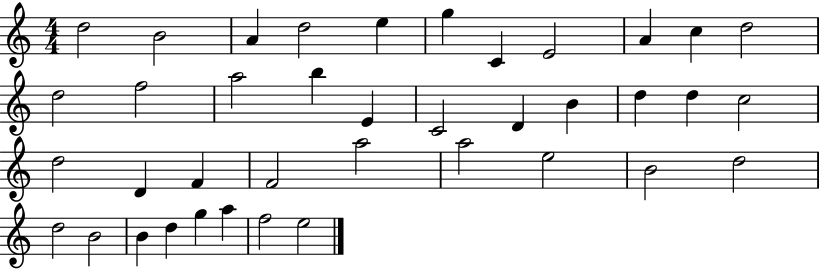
{
  \clef treble
  \numericTimeSignature
  \time 4/4
  \key c \major
  d''2 b'2 | a'4 d''2 e''4 | g''4 c'4 e'2 | a'4 c''4 d''2 | \break d''2 f''2 | a''2 b''4 e'4 | c'2 d'4 b'4 | d''4 d''4 c''2 | \break d''2 d'4 f'4 | f'2 a''2 | a''2 e''2 | b'2 d''2 | \break d''2 b'2 | b'4 d''4 g''4 a''4 | f''2 e''2 | \bar "|."
}